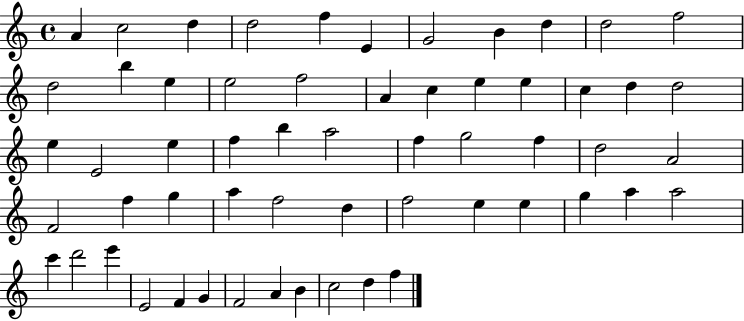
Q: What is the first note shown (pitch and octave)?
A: A4